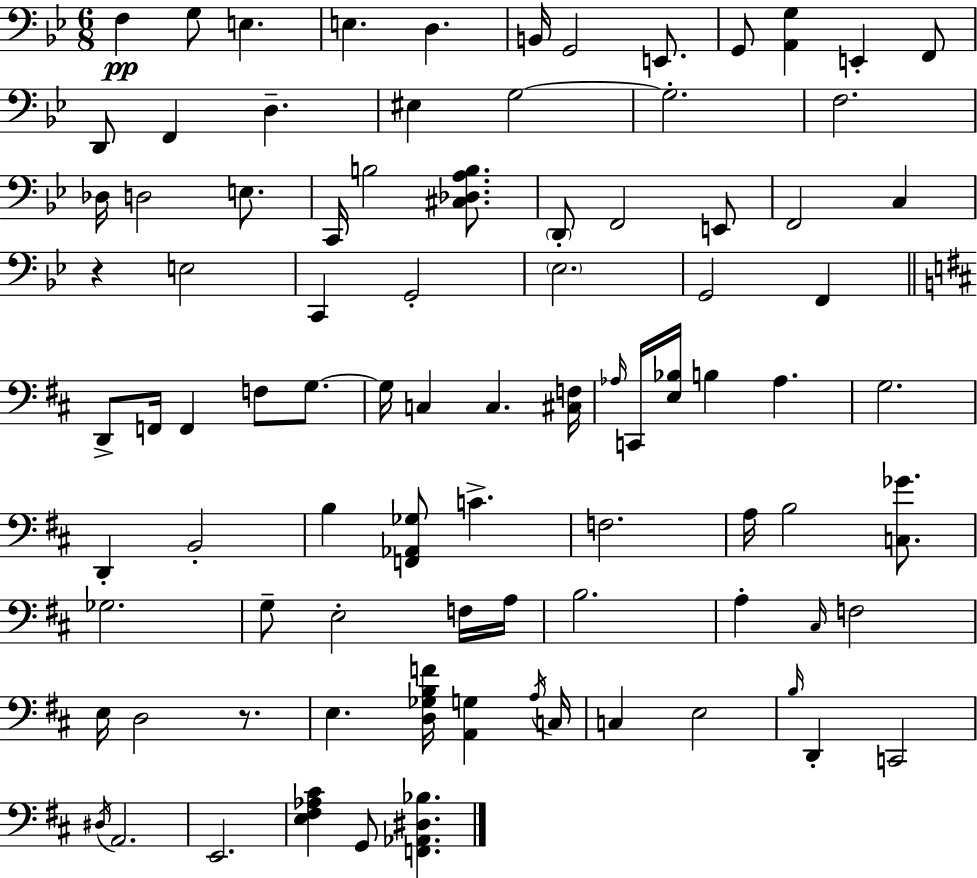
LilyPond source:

{
  \clef bass
  \numericTimeSignature
  \time 6/8
  \key g \minor
  f4\pp g8 e4. | e4. d4. | b,16 g,2 e,8. | g,8 <a, g>4 e,4-. f,8 | \break d,8 f,4 d4.-- | eis4 g2~ | g2.-. | f2. | \break des16 d2 e8. | c,16 b2 <cis des a b>8. | \parenthesize d,8-. f,2 e,8 | f,2 c4 | \break r4 e2 | c,4 g,2-. | \parenthesize ees2. | g,2 f,4 | \break \bar "||" \break \key d \major d,8-> f,16 f,4 f8 g8.~ | g16 c4 c4. <cis f>16 | \grace { aes16 } c,16 <e bes>16 b4 aes4. | g2. | \break d,4-. b,2-. | b4 <f, aes, ges>8 c'4.-> | f2. | a16 b2 <c ges'>8. | \break ges2. | g8-- e2-. f16 a16 | b2. | a4-. \grace { cis16 } f2 | \break e16 d2 r8. | e4. <d ges b f'>16 <a, g>4 \acciaccatura { a16 } c16 | c4 e2 | \grace { b16 } d,4-. c,2 | \break \acciaccatura { dis16 } a,2. | e,2. | <e fis aes cis'>4 g,8 <f, aes, dis bes>4. | \bar "|."
}